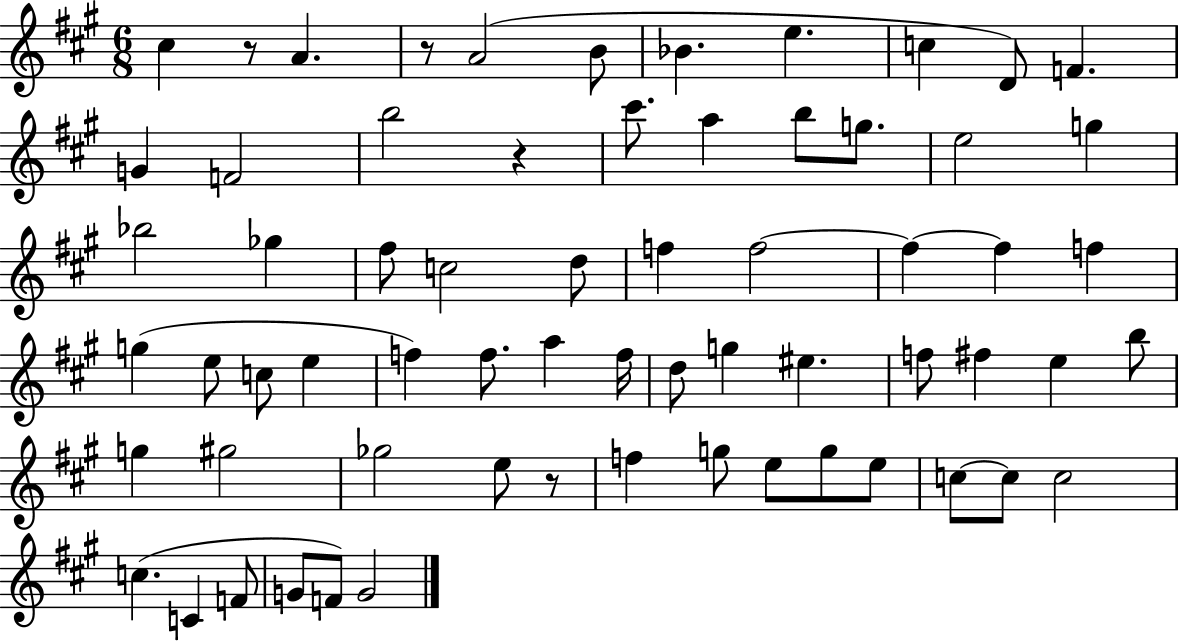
{
  \clef treble
  \numericTimeSignature
  \time 6/8
  \key a \major
  cis''4 r8 a'4. | r8 a'2( b'8 | bes'4. e''4. | c''4 d'8) f'4. | \break g'4 f'2 | b''2 r4 | cis'''8. a''4 b''8 g''8. | e''2 g''4 | \break bes''2 ges''4 | fis''8 c''2 d''8 | f''4 f''2~ | f''4~ f''4 f''4 | \break g''4( e''8 c''8 e''4 | f''4) f''8. a''4 f''16 | d''8 g''4 eis''4. | f''8 fis''4 e''4 b''8 | \break g''4 gis''2 | ges''2 e''8 r8 | f''4 g''8 e''8 g''8 e''8 | c''8~ c''8 c''2 | \break c''4.( c'4 f'8 | g'8 f'8) g'2 | \bar "|."
}